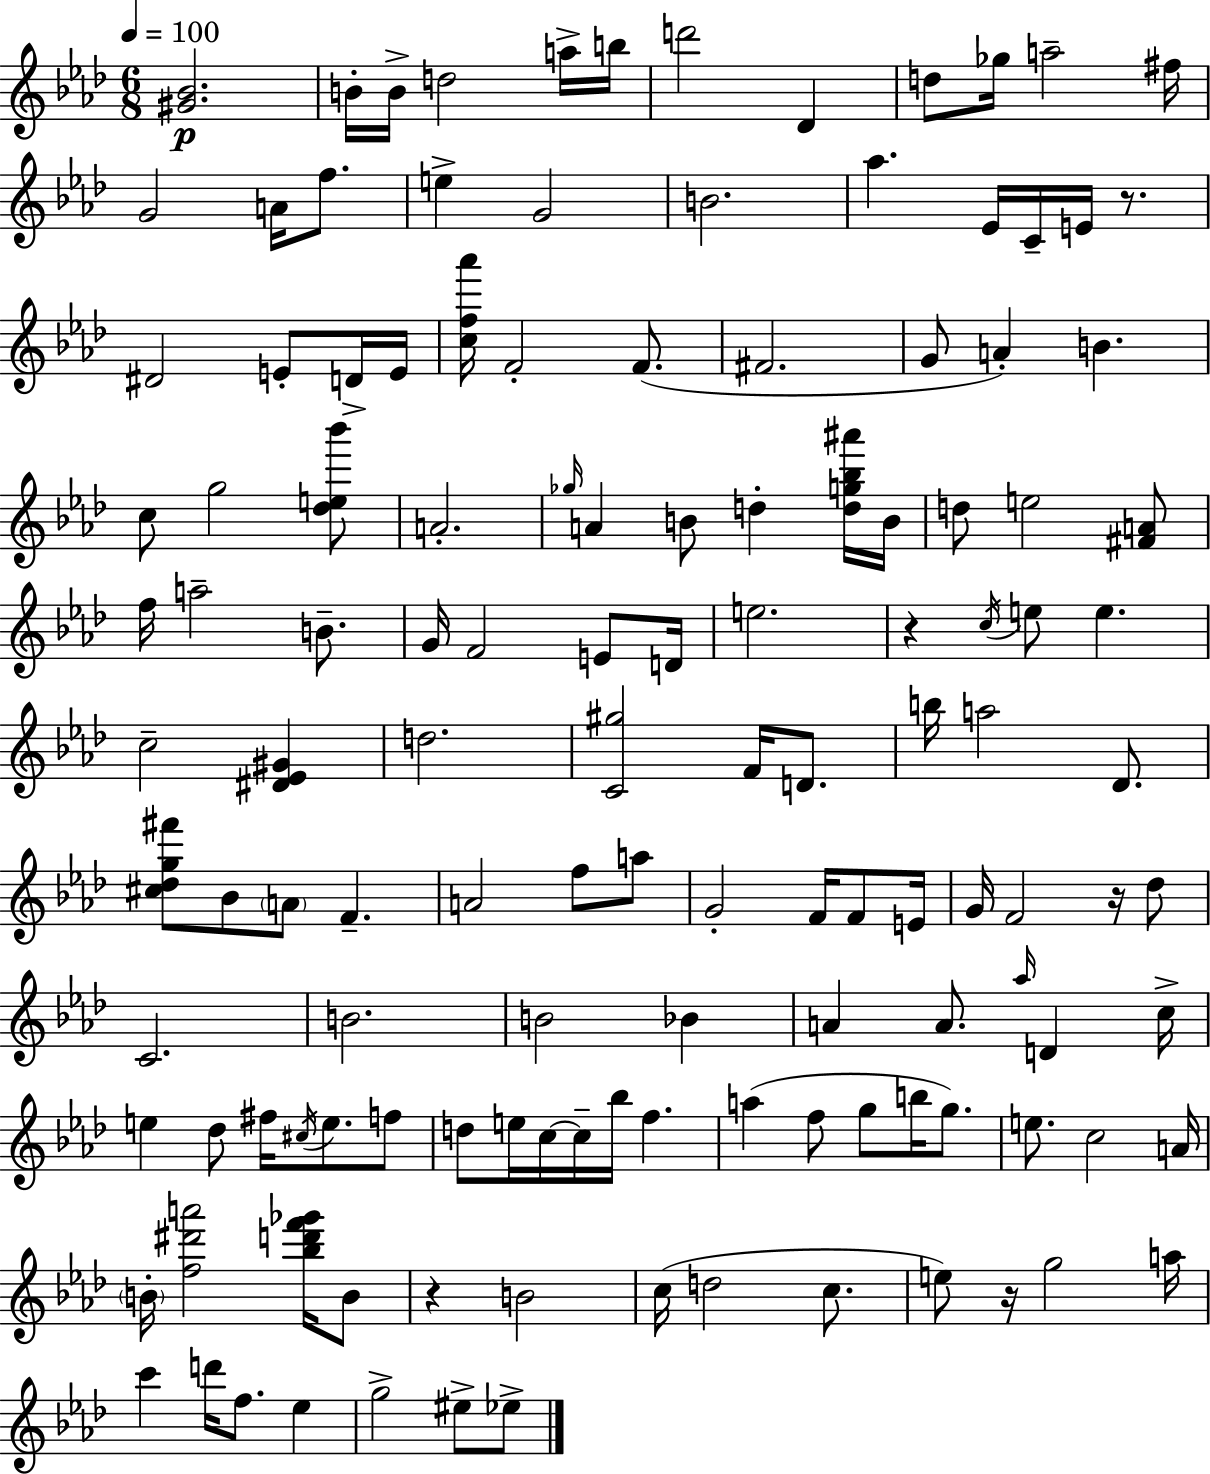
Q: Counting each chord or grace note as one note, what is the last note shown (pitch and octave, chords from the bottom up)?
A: Eb5